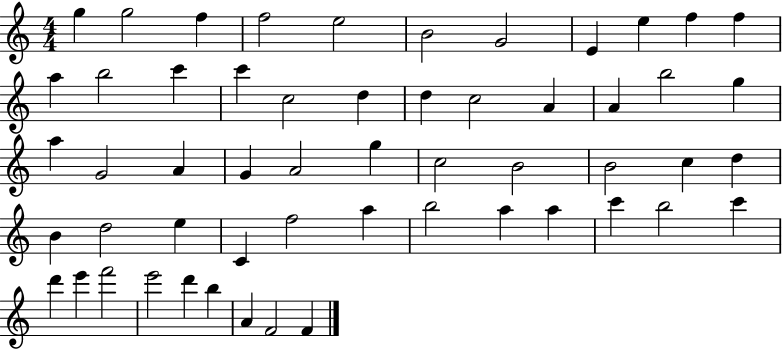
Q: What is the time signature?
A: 4/4